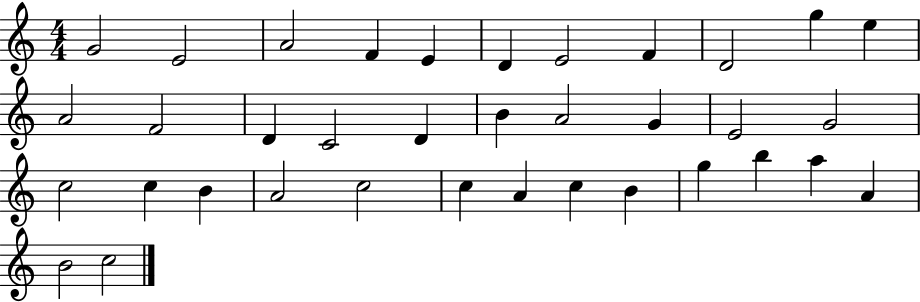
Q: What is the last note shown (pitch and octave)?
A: C5